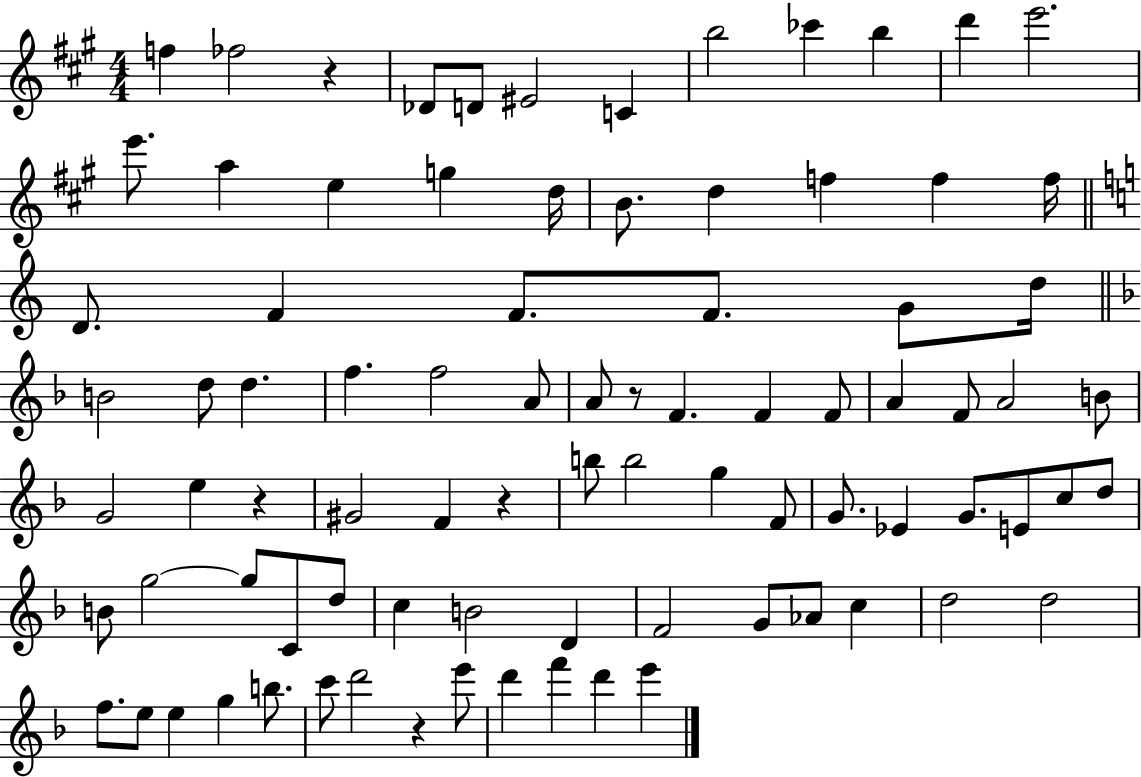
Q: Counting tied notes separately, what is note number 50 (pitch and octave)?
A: G4